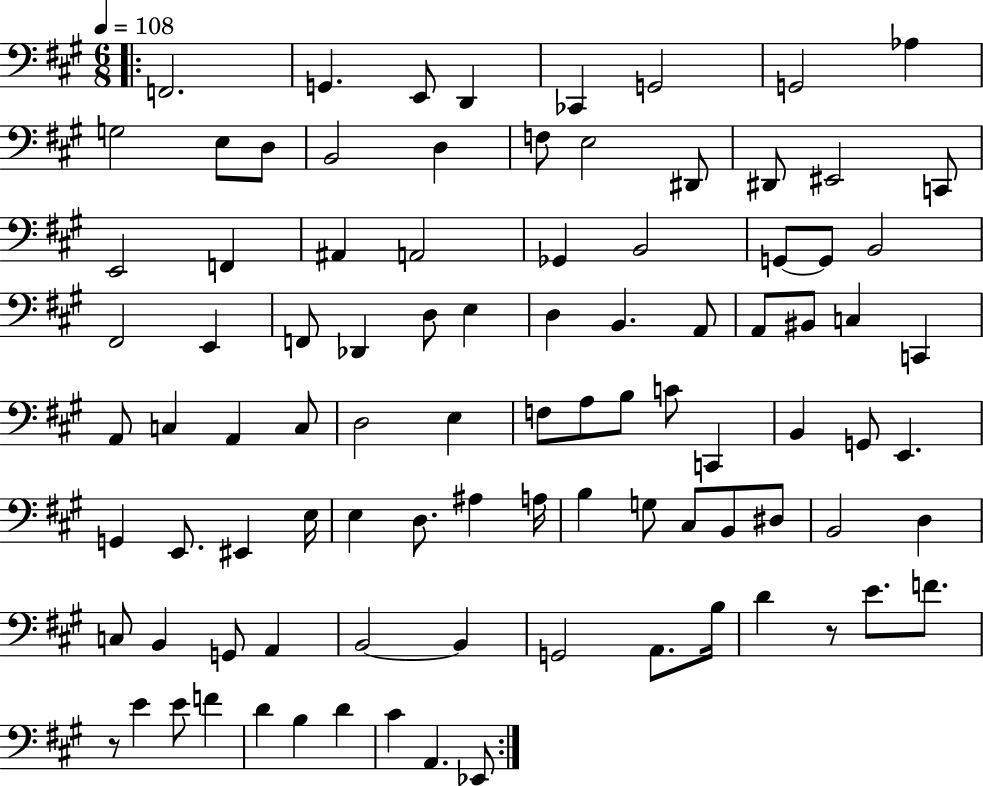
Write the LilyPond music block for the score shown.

{
  \clef bass
  \numericTimeSignature
  \time 6/8
  \key a \major
  \tempo 4 = 108
  \repeat volta 2 { \bar ".|:" f,2. | g,4. e,8 d,4 | ces,4 g,2 | g,2 aes4 | \break g2 e8 d8 | b,2 d4 | f8 e2 dis,8 | dis,8 eis,2 c,8 | \break e,2 f,4 | ais,4 a,2 | ges,4 b,2 | g,8~ g,8 b,2 | \break fis,2 e,4 | f,8 des,4 d8 e4 | d4 b,4. a,8 | a,8 bis,8 c4 c,4 | \break a,8 c4 a,4 c8 | d2 e4 | f8 a8 b8 c'8 c,4 | b,4 g,8 e,4. | \break g,4 e,8. eis,4 e16 | e4 d8. ais4 a16 | b4 g8 cis8 b,8 dis8 | b,2 d4 | \break c8 b,4 g,8 a,4 | b,2~ b,4 | g,2 a,8. b16 | d'4 r8 e'8. f'8. | \break r8 e'4 e'8 f'4 | d'4 b4 d'4 | cis'4 a,4. ees,8 | }
}